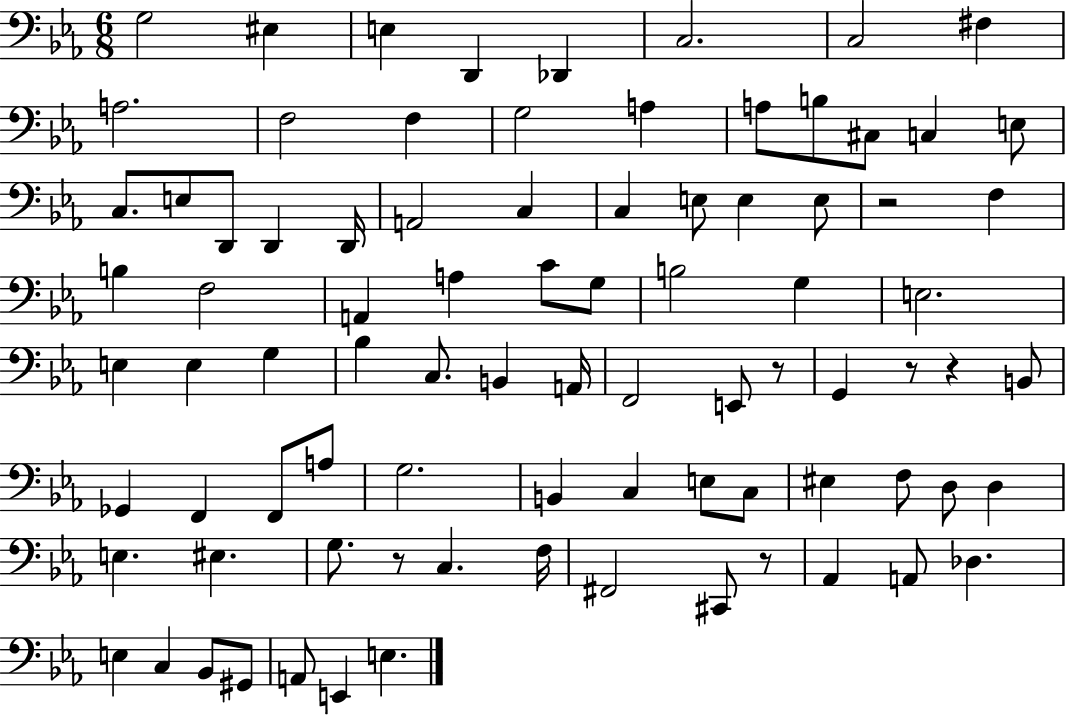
G3/h E#3/q E3/q D2/q Db2/q C3/h. C3/h F#3/q A3/h. F3/h F3/q G3/h A3/q A3/e B3/e C#3/e C3/q E3/e C3/e. E3/e D2/e D2/q D2/s A2/h C3/q C3/q E3/e E3/q E3/e R/h F3/q B3/q F3/h A2/q A3/q C4/e G3/e B3/h G3/q E3/h. E3/q E3/q G3/q Bb3/q C3/e. B2/q A2/s F2/h E2/e R/e G2/q R/e R/q B2/e Gb2/q F2/q F2/e A3/e G3/h. B2/q C3/q E3/e C3/e E#3/q F3/e D3/e D3/q E3/q. E#3/q. G3/e. R/e C3/q. F3/s F#2/h C#2/e R/e Ab2/q A2/e Db3/q. E3/q C3/q Bb2/e G#2/e A2/e E2/q E3/q.